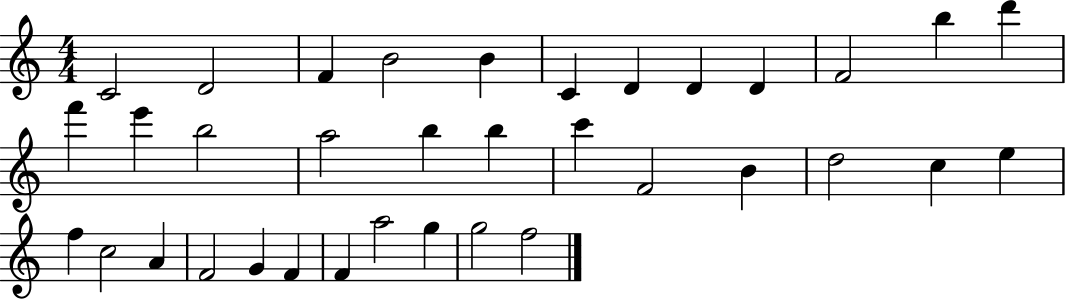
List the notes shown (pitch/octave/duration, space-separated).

C4/h D4/h F4/q B4/h B4/q C4/q D4/q D4/q D4/q F4/h B5/q D6/q F6/q E6/q B5/h A5/h B5/q B5/q C6/q F4/h B4/q D5/h C5/q E5/q F5/q C5/h A4/q F4/h G4/q F4/q F4/q A5/h G5/q G5/h F5/h